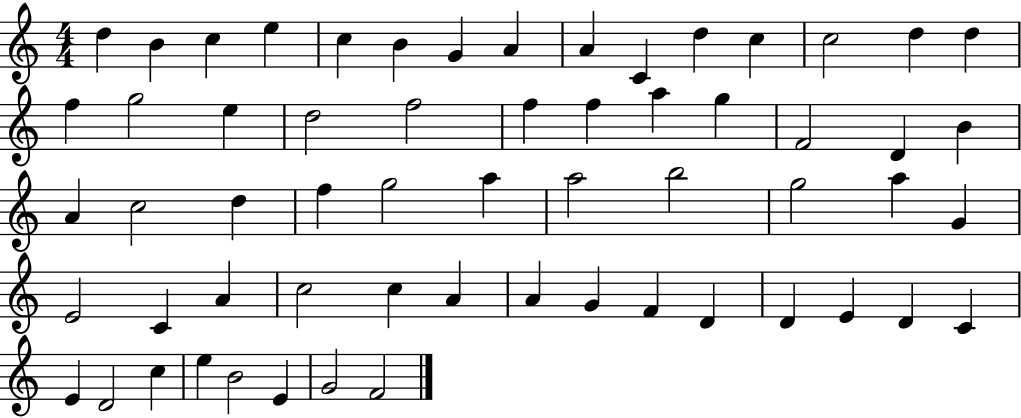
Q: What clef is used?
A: treble